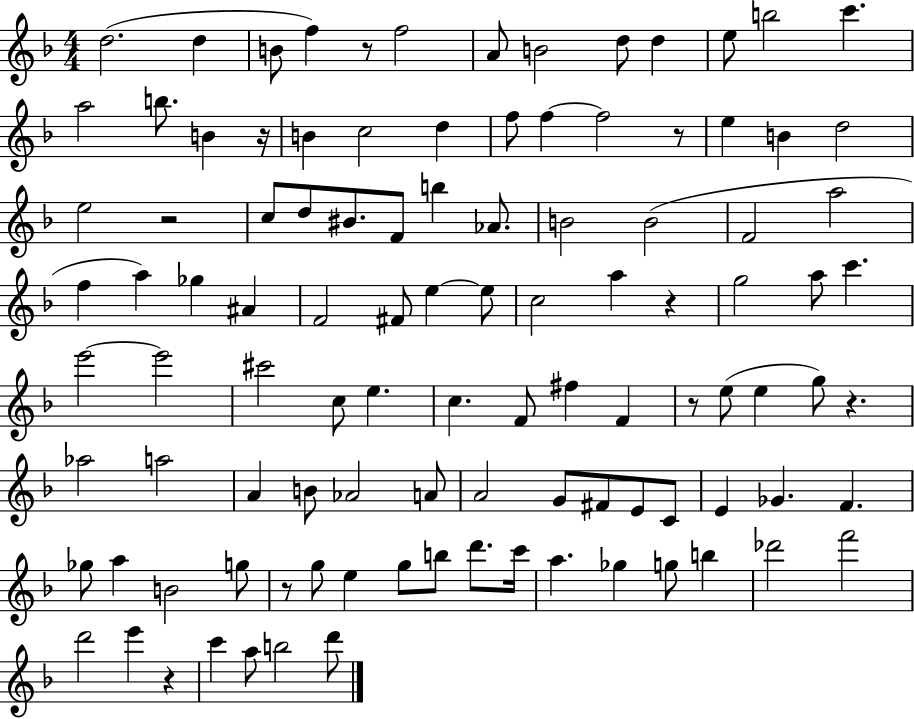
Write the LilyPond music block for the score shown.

{
  \clef treble
  \numericTimeSignature
  \time 4/4
  \key f \major
  d''2.( d''4 | b'8 f''4) r8 f''2 | a'8 b'2 d''8 d''4 | e''8 b''2 c'''4. | \break a''2 b''8. b'4 r16 | b'4 c''2 d''4 | f''8 f''4~ f''2 r8 | e''4 b'4 d''2 | \break e''2 r2 | c''8 d''8 bis'8. f'8 b''4 aes'8. | b'2 b'2( | f'2 a''2 | \break f''4 a''4) ges''4 ais'4 | f'2 fis'8 e''4~ e''8 | c''2 a''4 r4 | g''2 a''8 c'''4. | \break e'''2~ e'''2 | cis'''2 c''8 e''4. | c''4. f'8 fis''4 f'4 | r8 e''8( e''4 g''8) r4. | \break aes''2 a''2 | a'4 b'8 aes'2 a'8 | a'2 g'8 fis'8 e'8 c'8 | e'4 ges'4. f'4. | \break ges''8 a''4 b'2 g''8 | r8 g''8 e''4 g''8 b''8 d'''8. c'''16 | a''4. ges''4 g''8 b''4 | des'''2 f'''2 | \break d'''2 e'''4 r4 | c'''4 a''8 b''2 d'''8 | \bar "|."
}